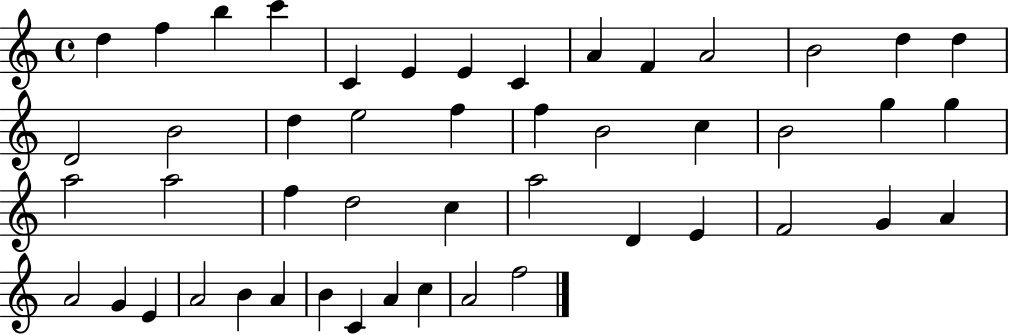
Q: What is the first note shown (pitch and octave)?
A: D5